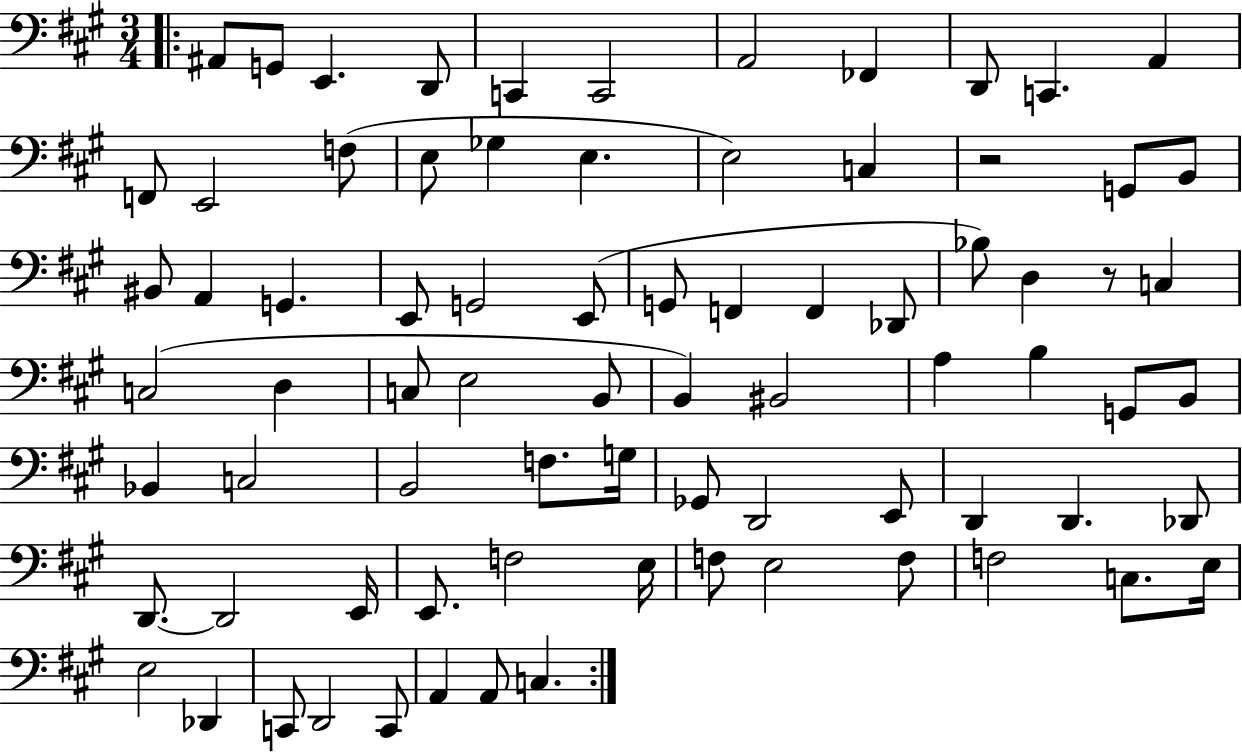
A#2/e G2/e E2/q. D2/e C2/q C2/h A2/h Fb2/q D2/e C2/q. A2/q F2/e E2/h F3/e E3/e Gb3/q E3/q. E3/h C3/q R/h G2/e B2/e B#2/e A2/q G2/q. E2/e G2/h E2/e G2/e F2/q F2/q Db2/e Bb3/e D3/q R/e C3/q C3/h D3/q C3/e E3/h B2/e B2/q B#2/h A3/q B3/q G2/e B2/e Bb2/q C3/h B2/h F3/e. G3/s Gb2/e D2/h E2/e D2/q D2/q. Db2/e D2/e. D2/h E2/s E2/e. F3/h E3/s F3/e E3/h F3/e F3/h C3/e. E3/s E3/h Db2/q C2/e D2/h C2/e A2/q A2/e C3/q.